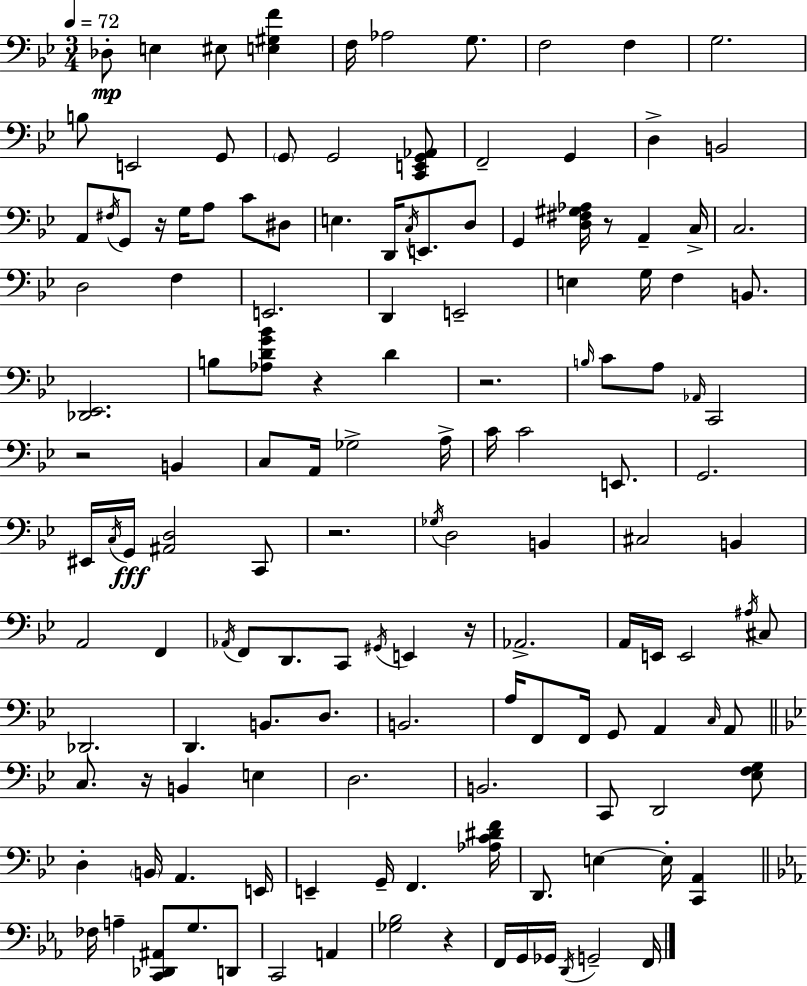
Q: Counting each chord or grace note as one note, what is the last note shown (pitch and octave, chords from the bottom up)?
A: F2